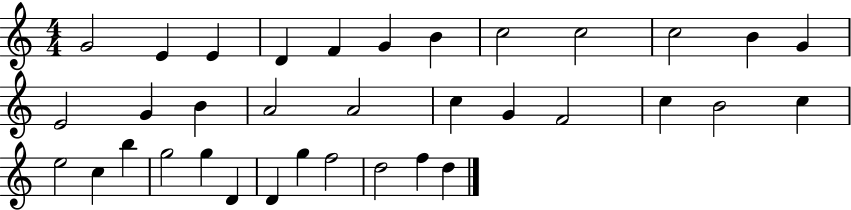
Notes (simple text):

G4/h E4/q E4/q D4/q F4/q G4/q B4/q C5/h C5/h C5/h B4/q G4/q E4/h G4/q B4/q A4/h A4/h C5/q G4/q F4/h C5/q B4/h C5/q E5/h C5/q B5/q G5/h G5/q D4/q D4/q G5/q F5/h D5/h F5/q D5/q